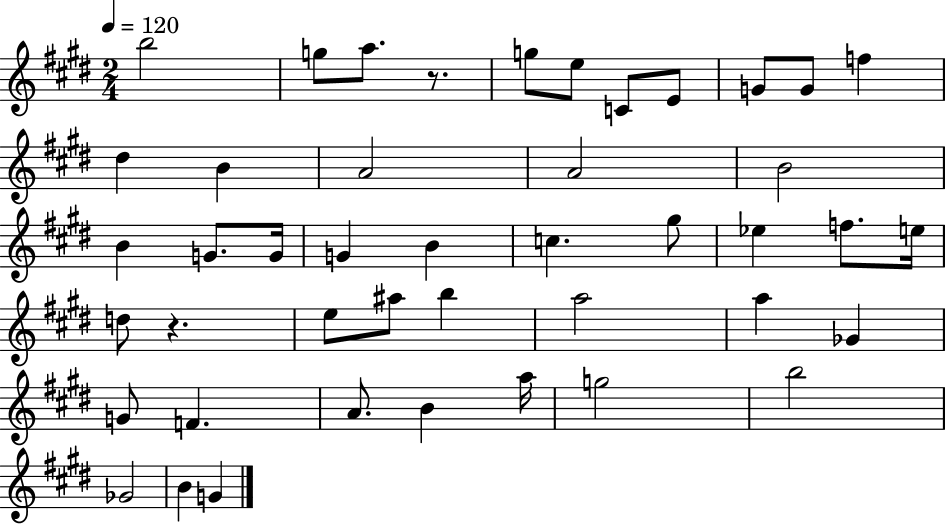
{
  \clef treble
  \numericTimeSignature
  \time 2/4
  \key e \major
  \tempo 4 = 120
  b''2 | g''8 a''8. r8. | g''8 e''8 c'8 e'8 | g'8 g'8 f''4 | \break dis''4 b'4 | a'2 | a'2 | b'2 | \break b'4 g'8. g'16 | g'4 b'4 | c''4. gis''8 | ees''4 f''8. e''16 | \break d''8 r4. | e''8 ais''8 b''4 | a''2 | a''4 ges'4 | \break g'8 f'4. | a'8. b'4 a''16 | g''2 | b''2 | \break ges'2 | b'4 g'4 | \bar "|."
}